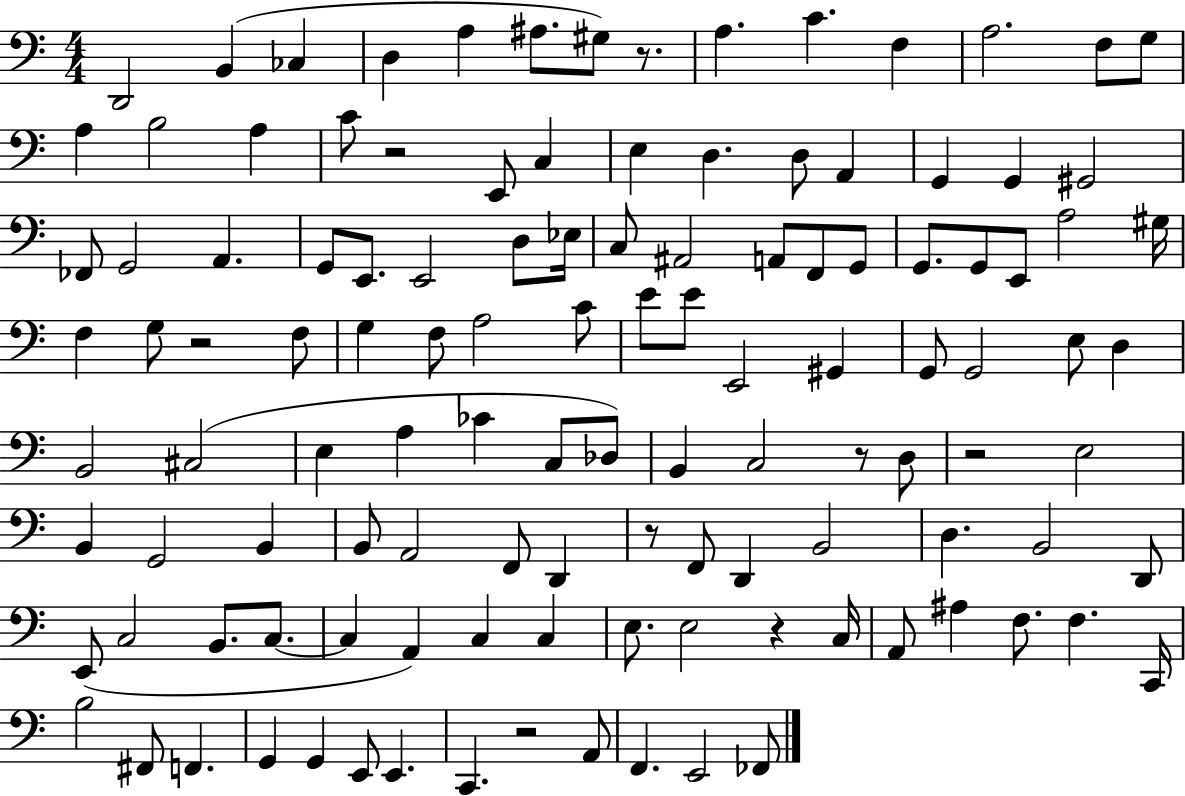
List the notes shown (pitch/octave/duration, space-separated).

D2/h B2/q Cb3/q D3/q A3/q A#3/e. G#3/e R/e. A3/q. C4/q. F3/q A3/h. F3/e G3/e A3/q B3/h A3/q C4/e R/h E2/e C3/q E3/q D3/q. D3/e A2/q G2/q G2/q G#2/h Fb2/e G2/h A2/q. G2/e E2/e. E2/h D3/e Eb3/s C3/e A#2/h A2/e F2/e G2/e G2/e. G2/e E2/e A3/h G#3/s F3/q G3/e R/h F3/e G3/q F3/e A3/h C4/e E4/e E4/e E2/h G#2/q G2/e G2/h E3/e D3/q B2/h C#3/h E3/q A3/q Cb4/q C3/e Db3/e B2/q C3/h R/e D3/e R/h E3/h B2/q G2/h B2/q B2/e A2/h F2/e D2/q R/e F2/e D2/q B2/h D3/q. B2/h D2/e E2/e C3/h B2/e. C3/e. C3/q A2/q C3/q C3/q E3/e. E3/h R/q C3/s A2/e A#3/q F3/e. F3/q. C2/s B3/h F#2/e F2/q. G2/q G2/q E2/e E2/q. C2/q. R/h A2/e F2/q. E2/h Fb2/e